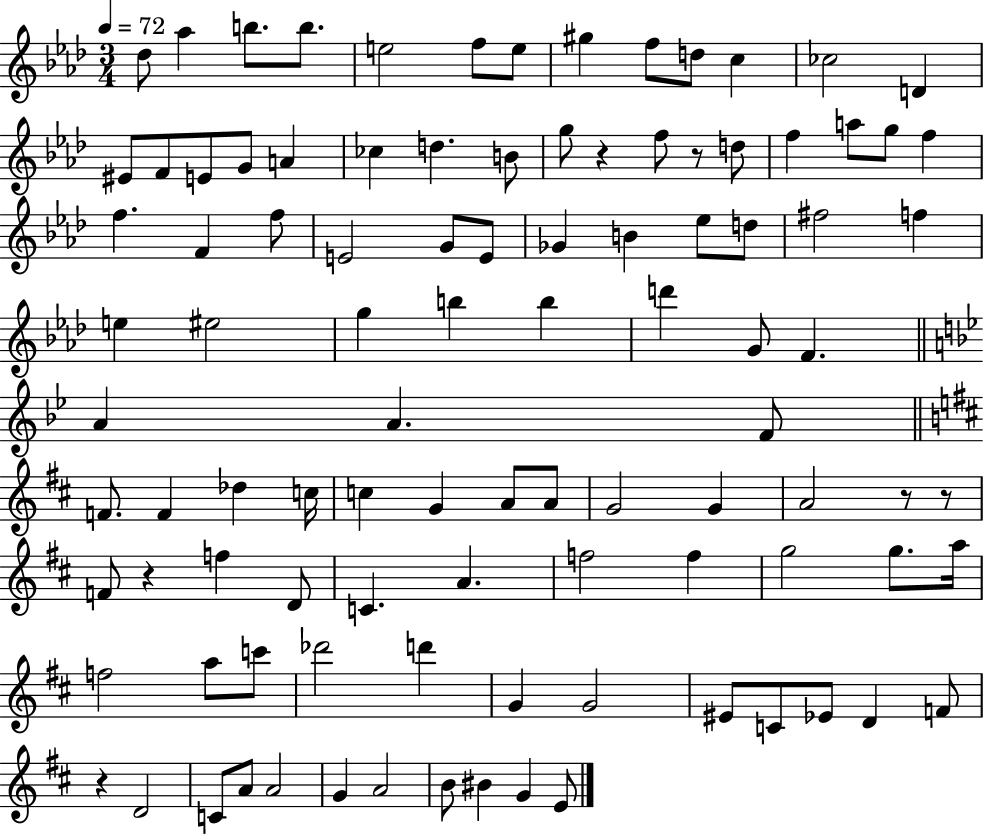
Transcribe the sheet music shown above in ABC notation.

X:1
T:
M:3/4
L:1/8
Q:1/4=72
K:Ab
d a2 =b3/2 =b3/2 | =e4 f =e | ^g2 f =d c2 | _c4 =D2 |
^E F =E G =A2 | _c2 =d3 =B | g z2 f z =d | f2 =a g f2 |
f3 F2 f | =E4 G =E | _G2 =B2 e =d | ^f4 =f2 |
=e2 ^e4 | g2 =b2 =b2 | =d'2 G F3 ||
K:Bb
A2 A3 F ||
K:D
=F3/2 =F2 _d2 =c/2 | =c2 G2 A A | G4 G2 | A4 z z |
=F z2 =f2 D | =C3 A3 | =f4 =f2 | g4 g3/2 a/2 |
=f4 a =c' | _d'4 =d'2 | G2 G4 | ^E =C _E D2 =F |
z2 D4 | =C A A4 | G2 A4 | B ^B2 G2 E |]